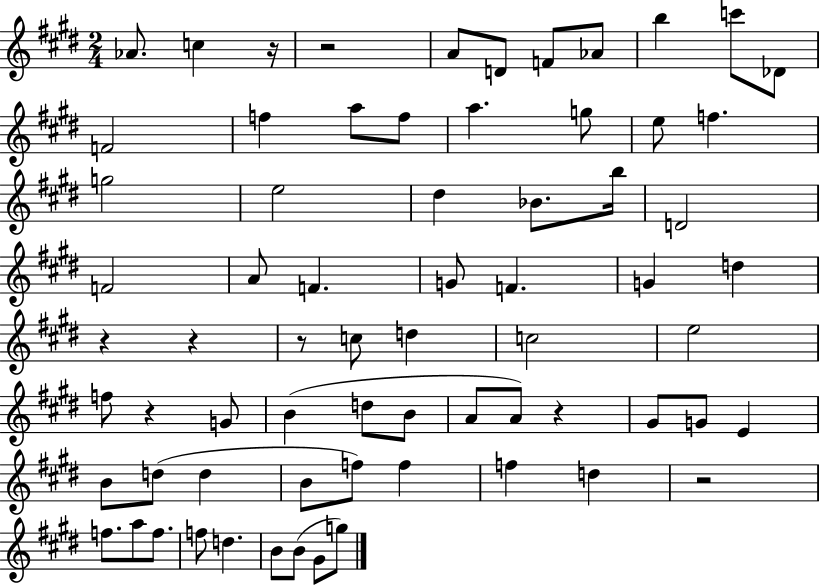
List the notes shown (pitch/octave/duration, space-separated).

Ab4/e. C5/q R/s R/h A4/e D4/e F4/e Ab4/e B5/q C6/e Db4/e F4/h F5/q A5/e F5/e A5/q. G5/e E5/e F5/q. G5/h E5/h D#5/q Bb4/e. B5/s D4/h F4/h A4/e F4/q. G4/e F4/q. G4/q D5/q R/q R/q R/e C5/e D5/q C5/h E5/h F5/e R/q G4/e B4/q D5/e B4/e A4/e A4/e R/q G#4/e G4/e E4/q B4/e D5/e D5/q B4/e F5/e F5/q F5/q D5/q R/h F5/e. A5/e F5/e. F5/e D5/q. B4/e B4/e G#4/e G5/e